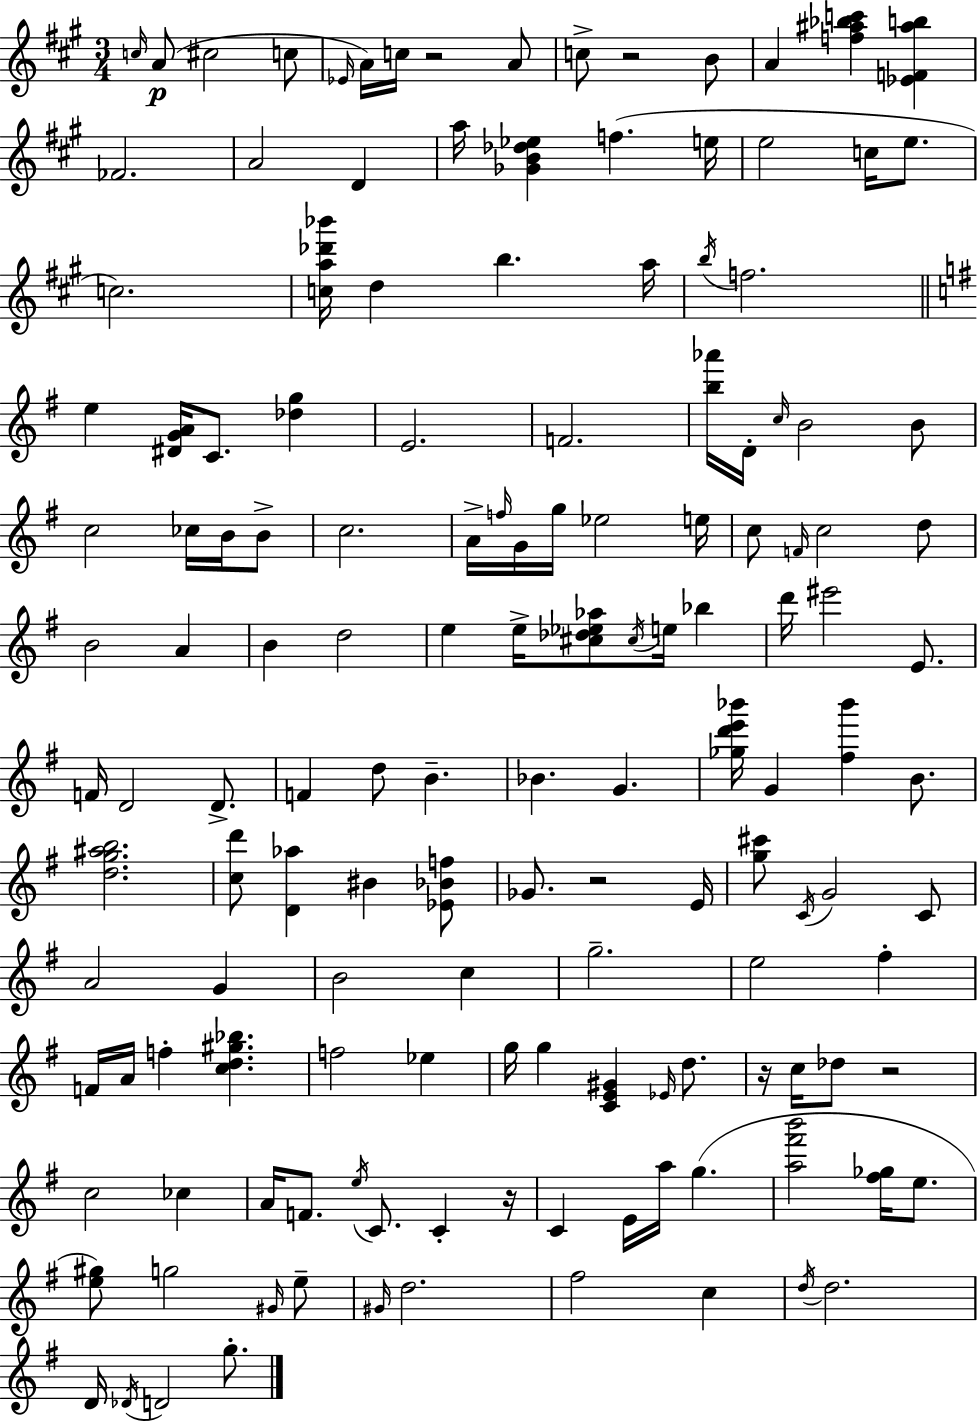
{C5/s} A4/e C#5/h C5/e {Eb4/s} A4/s C5/s R/h A4/e C5/e R/h B4/e A4/q [F5,A#5,Bb5,C6]/q [Eb4,F4,A#5,B5]/q Fb4/h. A4/h D4/q A5/s [Gb4,B4,Db5,Eb5]/q F5/q. E5/s E5/h C5/s E5/e. C5/h. [C5,A5,Db6,Bb6]/s D5/q B5/q. A5/s {B5/s} F5/h. E5/q [D#4,G4,A4]/s C4/e. [Db5,G5]/q E4/h. F4/h. [B5,Ab6]/s D4/s {C5/s} B4/h B4/e C5/h Cb5/s B4/s B4/e C5/h. A4/s {F5/s} G4/s G5/s Eb5/h E5/s C5/e {F4/s} C5/h D5/e B4/h A4/q B4/q D5/h E5/q E5/s [C#5,Db5,Eb5,Ab5]/e {C#5/s} E5/s Bb5/q D6/s E#6/h E4/e. F4/s D4/h D4/e. F4/q D5/e B4/q. Bb4/q. G4/q. [Gb5,D6,E6,Bb6]/s G4/q [F#5,Bb6]/q B4/e. [D5,G5,A#5,B5]/h. [C5,D6]/e [D4,Ab5]/q B#4/q [Eb4,Bb4,F5]/e Gb4/e. R/h E4/s [G5,C#6]/e {C4/s} G4/h C4/e A4/h G4/q B4/h C5/q G5/h. E5/h F#5/q F4/s A4/s F5/q [C5,D5,G#5,Bb5]/q. F5/h Eb5/q G5/s G5/q [C4,E4,G#4]/q {Eb4/s} D5/e. R/s C5/s Db5/e R/h C5/h Cb5/q A4/s F4/e. {E5/s} C4/e. C4/q R/s C4/q E4/s A5/s G5/q. [A5,F#6,B6]/h [F#5,Gb5]/s E5/e. [E5,G#5]/e G5/h {G#4/s} E5/e {G#4/s} D5/h. F#5/h C5/q {D5/s} D5/h. D4/s {Db4/s} D4/h G5/e.